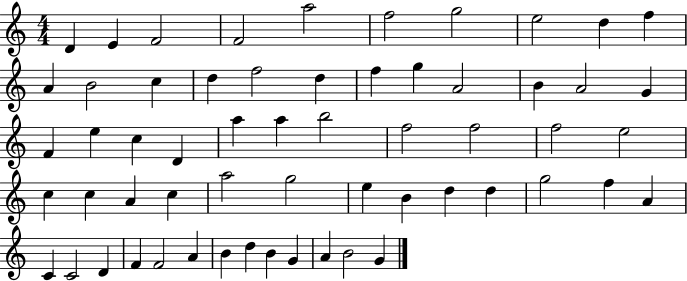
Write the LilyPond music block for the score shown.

{
  \clef treble
  \numericTimeSignature
  \time 4/4
  \key c \major
  d'4 e'4 f'2 | f'2 a''2 | f''2 g''2 | e''2 d''4 f''4 | \break a'4 b'2 c''4 | d''4 f''2 d''4 | f''4 g''4 a'2 | b'4 a'2 g'4 | \break f'4 e''4 c''4 d'4 | a''4 a''4 b''2 | f''2 f''2 | f''2 e''2 | \break c''4 c''4 a'4 c''4 | a''2 g''2 | e''4 b'4 d''4 d''4 | g''2 f''4 a'4 | \break c'4 c'2 d'4 | f'4 f'2 a'4 | b'4 d''4 b'4 g'4 | a'4 b'2 g'4 | \break \bar "|."
}